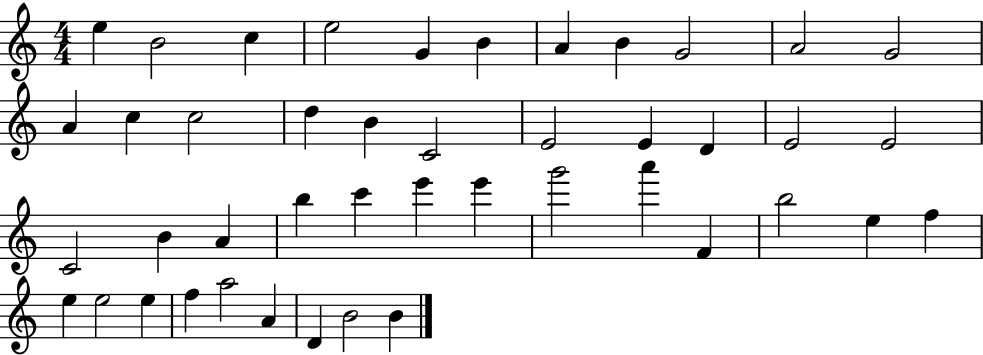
X:1
T:
M:4/4
L:1/8
K:C
e2 B4 c2 | e4 G2 B2 | A2 B2 G4 | A4 G4 |
A2 c2 c4 | d2 B2 C4 | E4 E2 D2 | E4 E4 |
C4 B2 A2 | b2 c'2 e'2 e'2 | g'4 a'2 F2 | b4 e2 f2 |
e2 e4 e2 | f2 a4 A2 | D2 B4 B2 |]